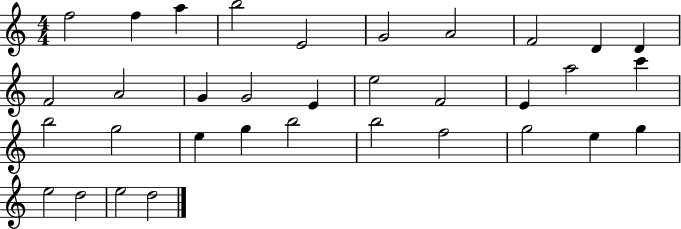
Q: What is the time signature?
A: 4/4